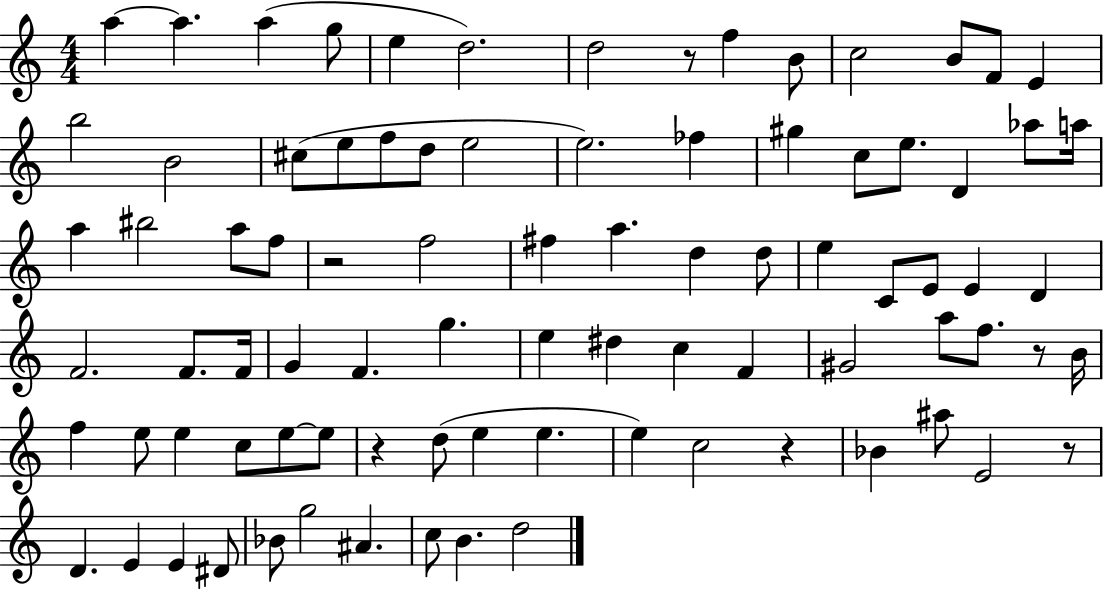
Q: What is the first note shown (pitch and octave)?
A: A5